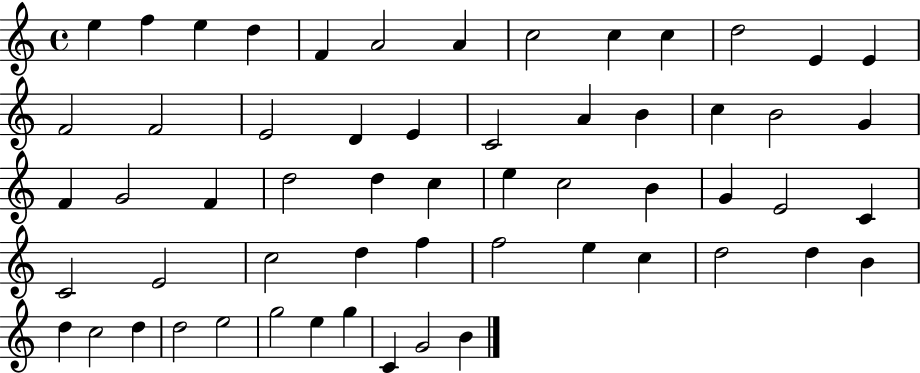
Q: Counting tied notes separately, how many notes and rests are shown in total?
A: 58